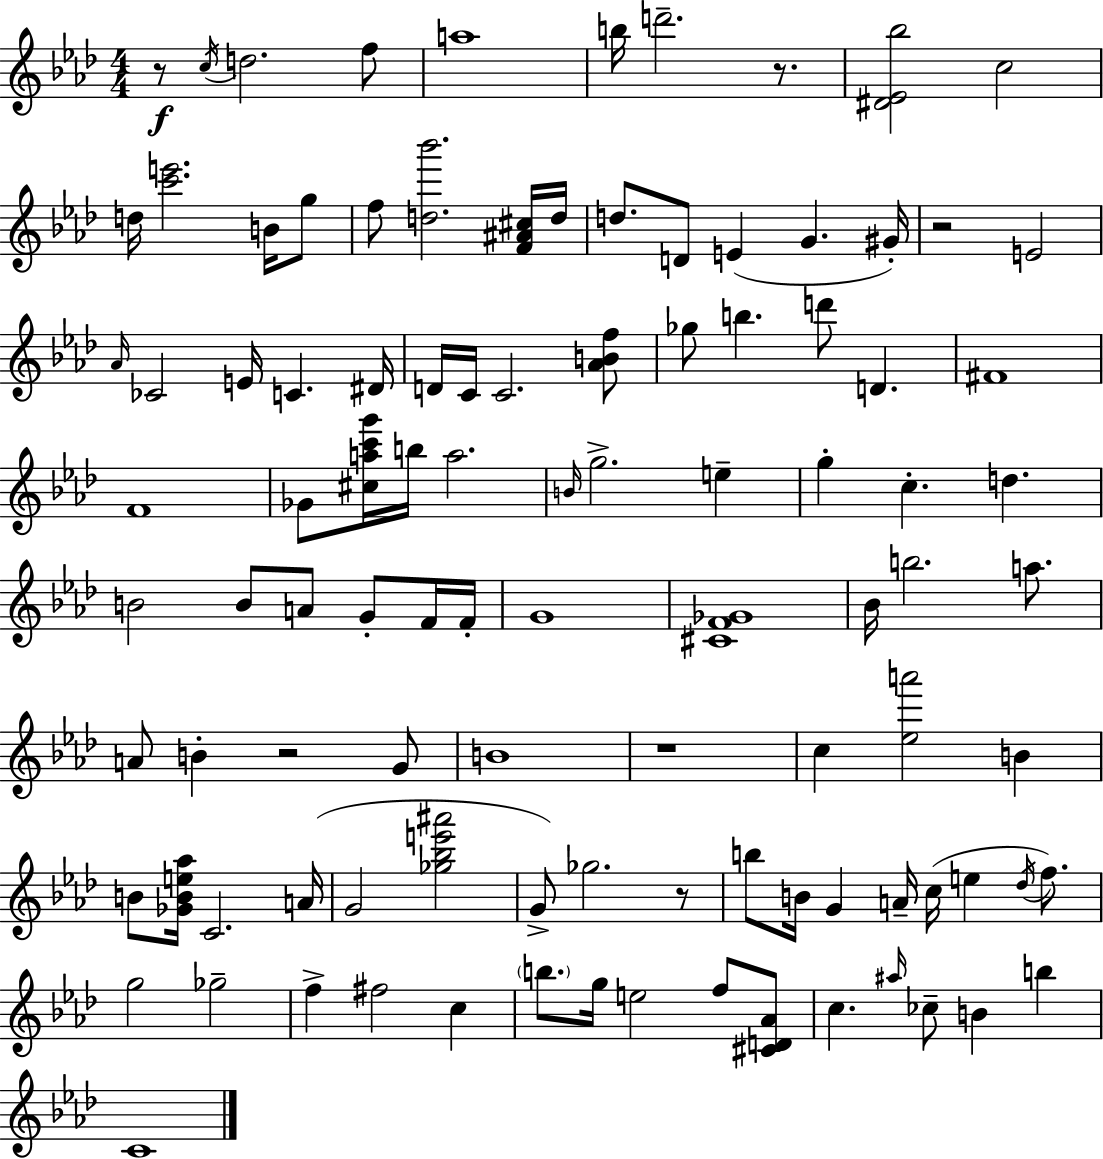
{
  \clef treble
  \numericTimeSignature
  \time 4/4
  \key aes \major
  r8\f \acciaccatura { c''16 } d''2. f''8 | a''1 | b''16 d'''2.-- r8. | <dis' ees' bes''>2 c''2 | \break d''16 <c''' e'''>2. b'16 g''8 | f''8 <d'' bes'''>2. <f' ais' cis''>16 d''16 | d''8. d'8 e'4( g'4. gis'16-.) | r2 e'2 | \break \grace { aes'16 } ces'2 e'16 c'4. dis'16 | d'16 c'16 c'2. <aes' b' f''>8 | ges''8 b''4. d'''8 d'4. | fis'1 | \break f'1 | ges'8 <cis'' a'' c''' g'''>16 b''16 a''2. | \grace { b'16 } g''2.-> e''4-- | g''4-. c''4.-. d''4. | \break b'2 b'8 a'8 g'8-. f'16 f'16-. | g'1 | <cis' f' ges'>1 | bes'16 b''2. a''8. | \break a'8 b'4-. r2 g'8 | b'1 | r1 | c''4 <ees'' a'''>2 b'4 | \break b'8 <ges' b' e'' aes''>16 c'2. a'16( | g'2 <ges'' bes'' e''' ais'''>2 | g'8->) ges''2. r8 | b''8 b'16 g'4 a'16-- c''16( e''4 \acciaccatura { des''16 } f''8.) | \break g''2 ges''2-- | f''4-> fis''2 c''4 | \parenthesize b''8. g''16 e''2 f''8 <cis' d' aes'>8 | c''4. \grace { ais''16 } ces''8-- b'4 b''4 | \break c'1 | \bar "|."
}